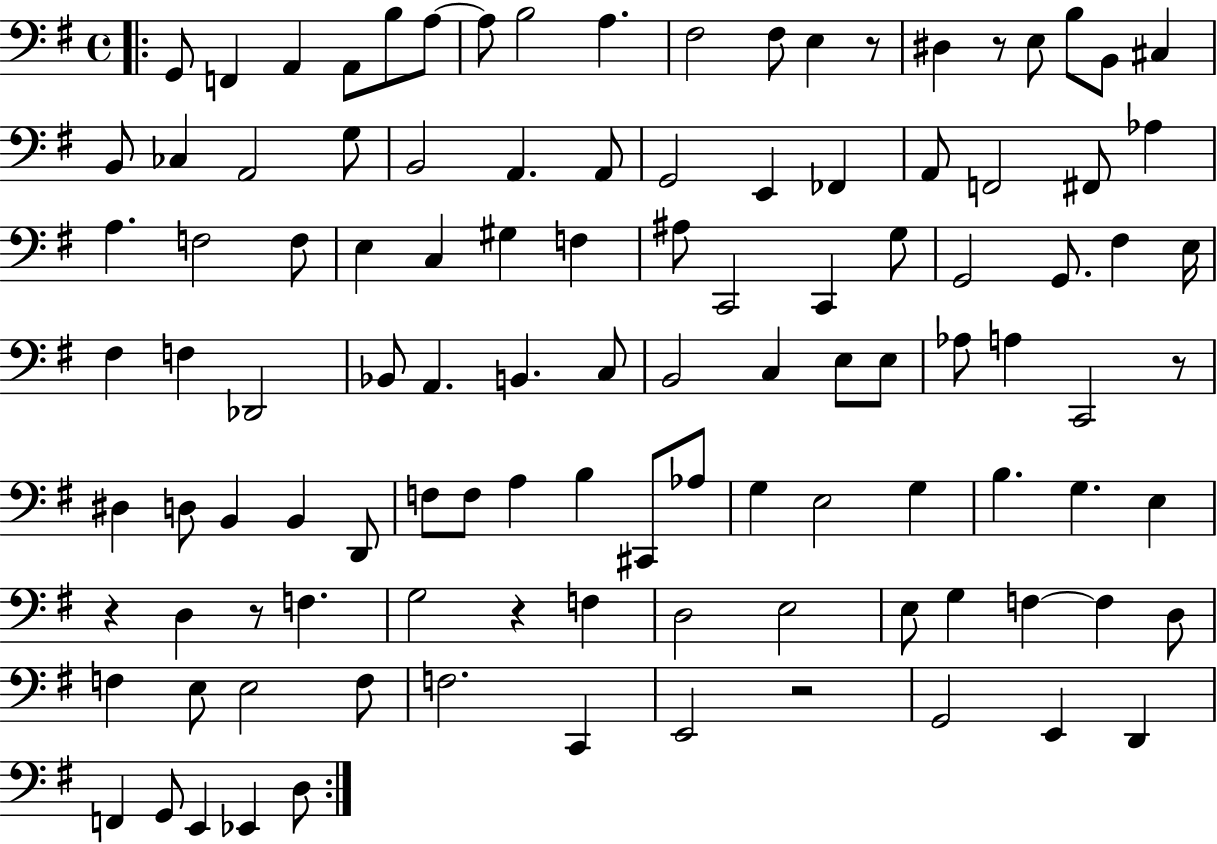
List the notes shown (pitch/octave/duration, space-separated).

G2/e F2/q A2/q A2/e B3/e A3/e A3/e B3/h A3/q. F#3/h F#3/e E3/q R/e D#3/q R/e E3/e B3/e B2/e C#3/q B2/e Cb3/q A2/h G3/e B2/h A2/q. A2/e G2/h E2/q Fb2/q A2/e F2/h F#2/e Ab3/q A3/q. F3/h F3/e E3/q C3/q G#3/q F3/q A#3/e C2/h C2/q G3/e G2/h G2/e. F#3/q E3/s F#3/q F3/q Db2/h Bb2/e A2/q. B2/q. C3/e B2/h C3/q E3/e E3/e Ab3/e A3/q C2/h R/e D#3/q D3/e B2/q B2/q D2/e F3/e F3/e A3/q B3/q C#2/e Ab3/e G3/q E3/h G3/q B3/q. G3/q. E3/q R/q D3/q R/e F3/q. G3/h R/q F3/q D3/h E3/h E3/e G3/q F3/q F3/q D3/e F3/q E3/e E3/h F3/e F3/h. C2/q E2/h R/h G2/h E2/q D2/q F2/q G2/e E2/q Eb2/q D3/e